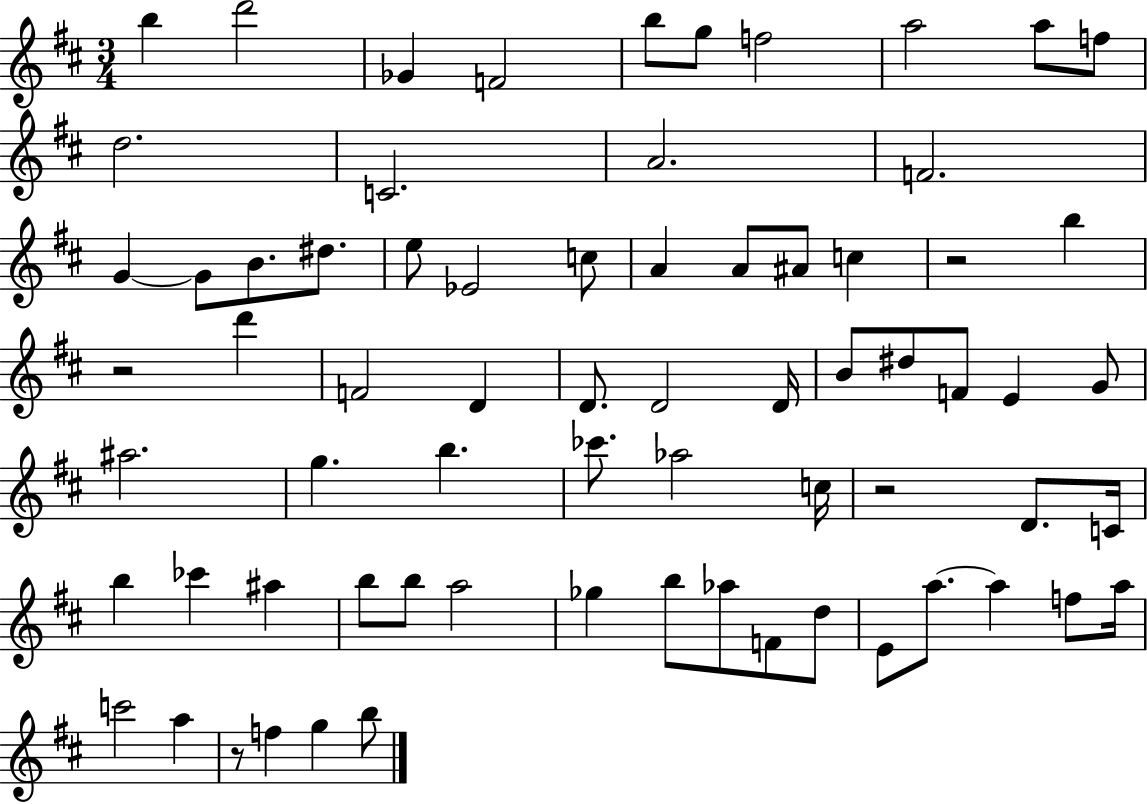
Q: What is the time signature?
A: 3/4